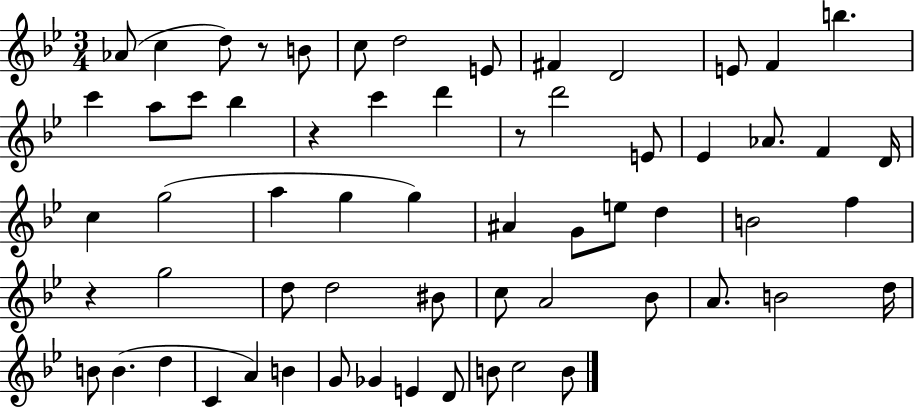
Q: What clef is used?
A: treble